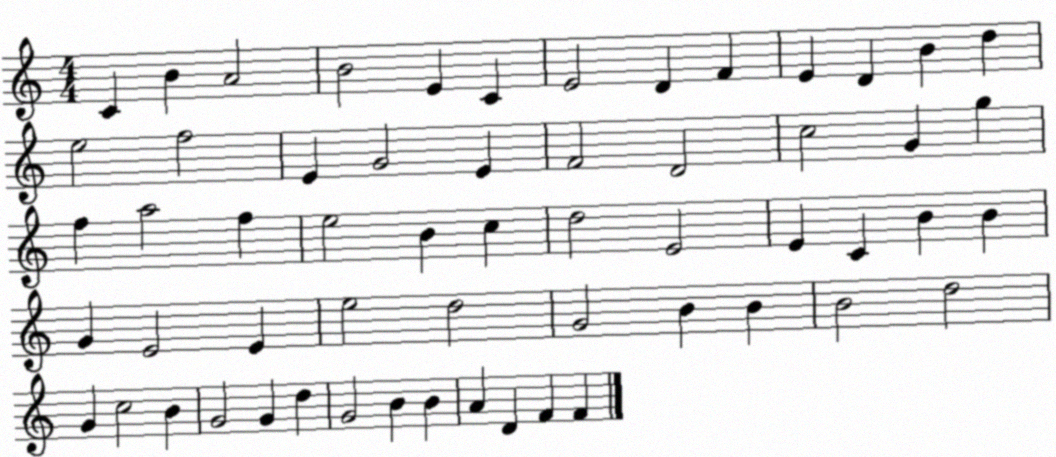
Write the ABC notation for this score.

X:1
T:
M:4/4
L:1/8
K:C
C2 B2 A4 | B4 E2 C2 | E4 D2 F2 | E2 D2 B2 d2 |
e4 f4 | E2 G4 E2 | F4 D4 | c4 G2 g2 |
f2 a4 f2 | e4 B2 c2 | d4 E4 | E2 C2 B2 B2 |
G2 E4 E2 | e4 d4 | G4 B2 B2 | B4 d4 |
G2 c4 B2 | G4 G2 d2 | G4 B2 B2 | A2 D2 F2 F2 |]